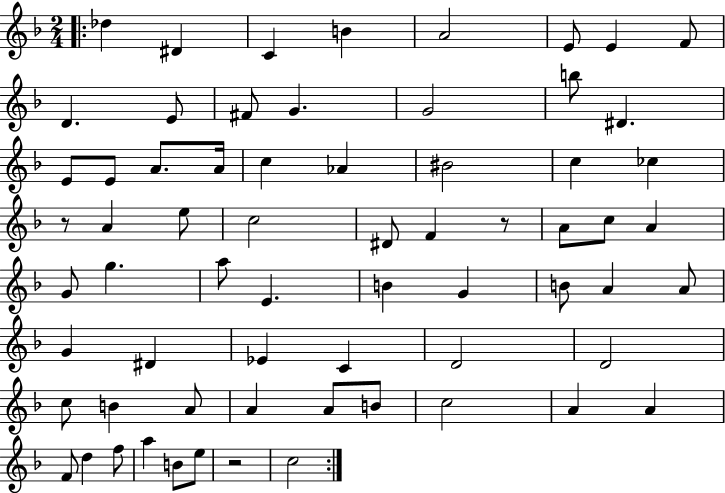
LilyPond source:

{
  \clef treble
  \numericTimeSignature
  \time 2/4
  \key f \major
  \repeat volta 2 { \bar ".|:" des''4 dis'4 | c'4 b'4 | a'2 | e'8 e'4 f'8 | \break d'4. e'8 | fis'8 g'4. | g'2 | b''8 dis'4. | \break e'8 e'8 a'8. a'16 | c''4 aes'4 | bis'2 | c''4 ces''4 | \break r8 a'4 e''8 | c''2 | dis'8 f'4 r8 | a'8 c''8 a'4 | \break g'8 g''4. | a''8 e'4. | b'4 g'4 | b'8 a'4 a'8 | \break g'4 dis'4 | ees'4 c'4 | d'2 | d'2 | \break c''8 b'4 a'8 | a'4 a'8 b'8 | c''2 | a'4 a'4 | \break f'8 d''4 f''8 | a''4 b'8 e''8 | r2 | c''2 | \break }
}